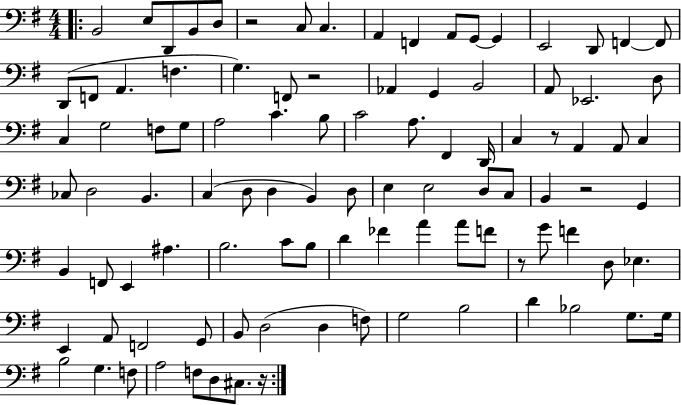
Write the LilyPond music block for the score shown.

{
  \clef bass
  \numericTimeSignature
  \time 4/4
  \key g \major
  \repeat volta 2 { \bar ".|:" b,2 e8 d,8 b,8 d8 | r2 c8 c4. | a,4 f,4 a,8 g,8~ g,4 | e,2 d,8 f,4~ f,8 | \break d,8( f,8 a,4. f4. | g4.) f,8 r2 | aes,4 g,4 b,2 | a,8 ees,2. d8 | \break c4 g2 f8 g8 | a2 c'4. b8 | c'2 a8. fis,4 d,16 | c4 r8 a,4 a,8 c4 | \break ces8 d2 b,4. | c4( d8 d4 b,4) d8 | e4 e2 d8 c8 | b,4 r2 g,4 | \break b,4 f,8 e,4 ais4. | b2. c'8 b8 | d'4 fes'4 a'4 a'8 f'8 | r8 g'8 f'4 d8 ees4. | \break e,4 a,8 f,2 g,8 | b,8 d2( d4 f8) | g2 b2 | d'4 bes2 g8. g16 | \break b2 g4. f8 | a2 f8 d8 cis8. r16 | }
}